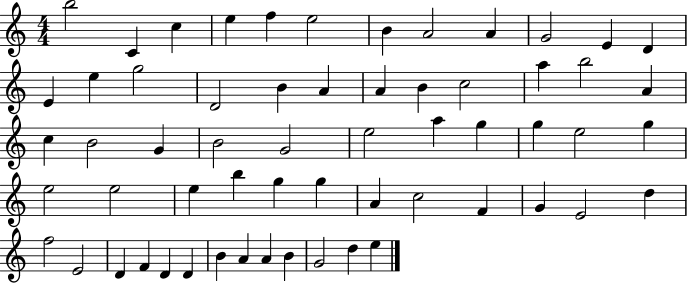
B5/h C4/q C5/q E5/q F5/q E5/h B4/q A4/h A4/q G4/h E4/q D4/q E4/q E5/q G5/h D4/h B4/q A4/q A4/q B4/q C5/h A5/q B5/h A4/q C5/q B4/h G4/q B4/h G4/h E5/h A5/q G5/q G5/q E5/h G5/q E5/h E5/h E5/q B5/q G5/q G5/q A4/q C5/h F4/q G4/q E4/h D5/q F5/h E4/h D4/q F4/q D4/q D4/q B4/q A4/q A4/q B4/q G4/h D5/q E5/q